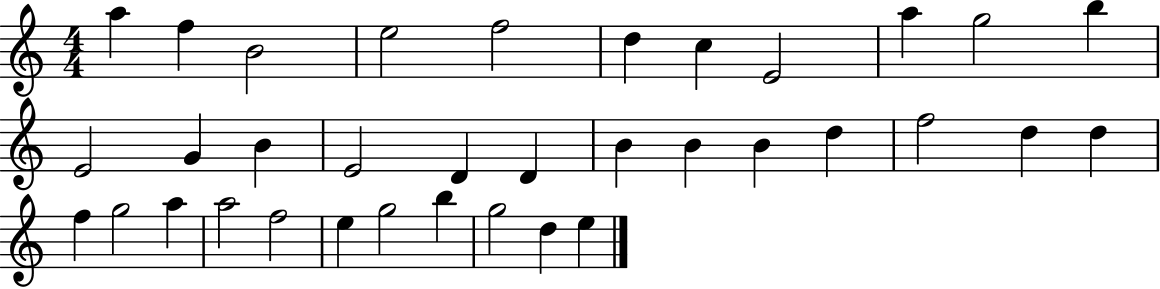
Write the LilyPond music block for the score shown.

{
  \clef treble
  \numericTimeSignature
  \time 4/4
  \key c \major
  a''4 f''4 b'2 | e''2 f''2 | d''4 c''4 e'2 | a''4 g''2 b''4 | \break e'2 g'4 b'4 | e'2 d'4 d'4 | b'4 b'4 b'4 d''4 | f''2 d''4 d''4 | \break f''4 g''2 a''4 | a''2 f''2 | e''4 g''2 b''4 | g''2 d''4 e''4 | \break \bar "|."
}